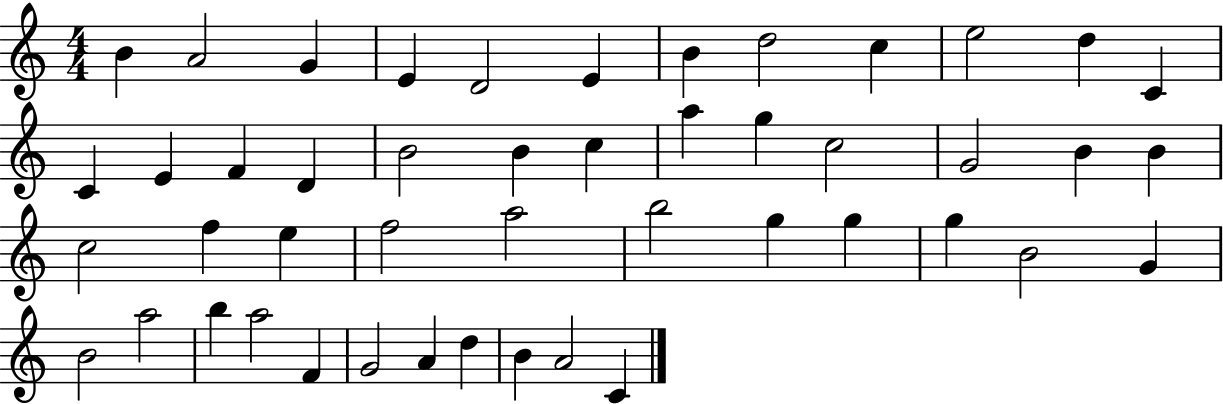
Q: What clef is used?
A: treble